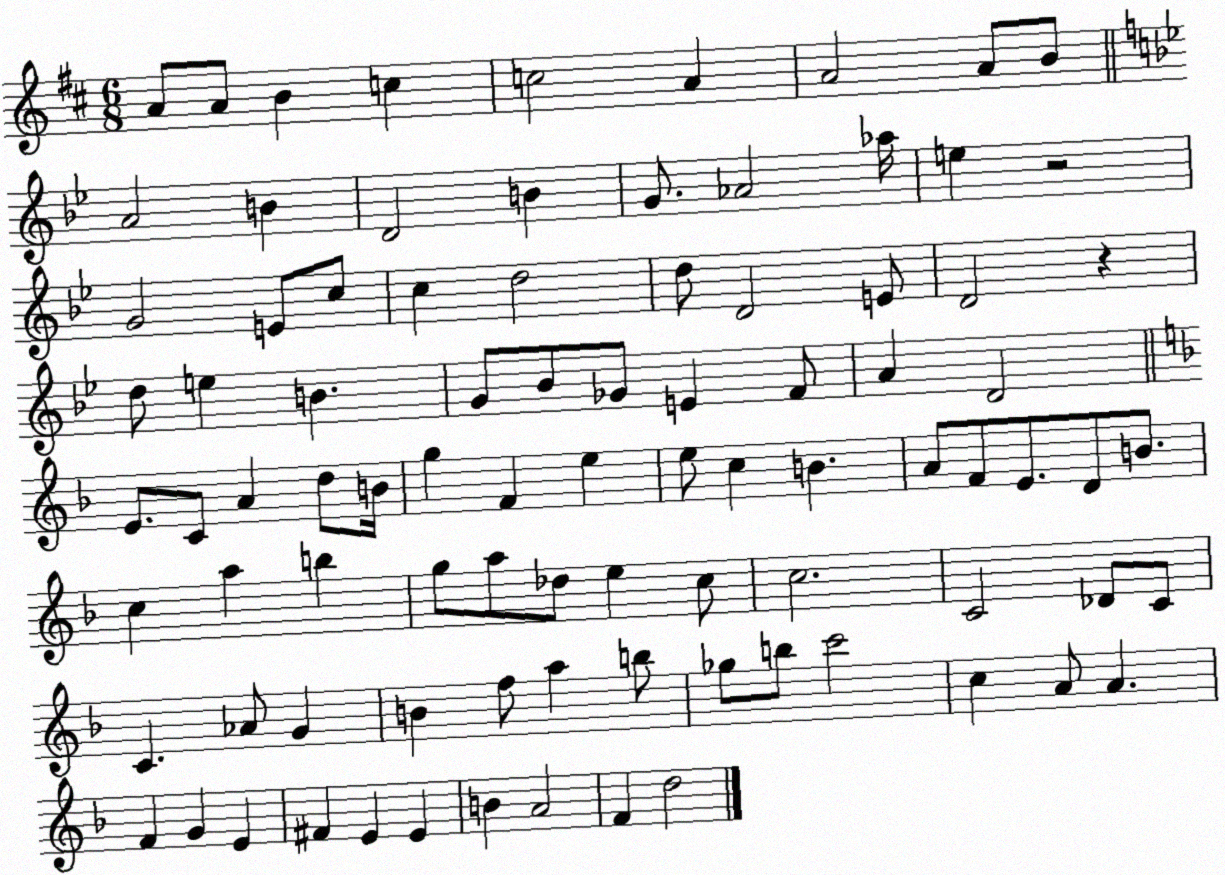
X:1
T:
M:6/8
L:1/8
K:D
A A B2 =c2 | =c4 A2 | A4 A B ||
K:Gm
A4 =B2 | D4 =B2 | G3/2 _A4 _a/2 | =e2 z4 |
G4 =E c | c2 d4 | d D4 =E | D4 z2 |
d =e2 =B3 | G B _G =E2 F | A2 D4 ||
K:Dm
E3/2 C A2 d =B/2 | g2 F2 e2 | e c2 =B3 | A F E3/2 D =B3/2 |
c2 a2 =b2 | g a _d e2 c | c6 | C4 _D C |
C3 _A G2 | =B2 f a2 =b | _g =b c'4 | c2 A A3 |
F2 G2 E2 | ^F2 E2 E2 | =B2 A4 | F2 d4 |]